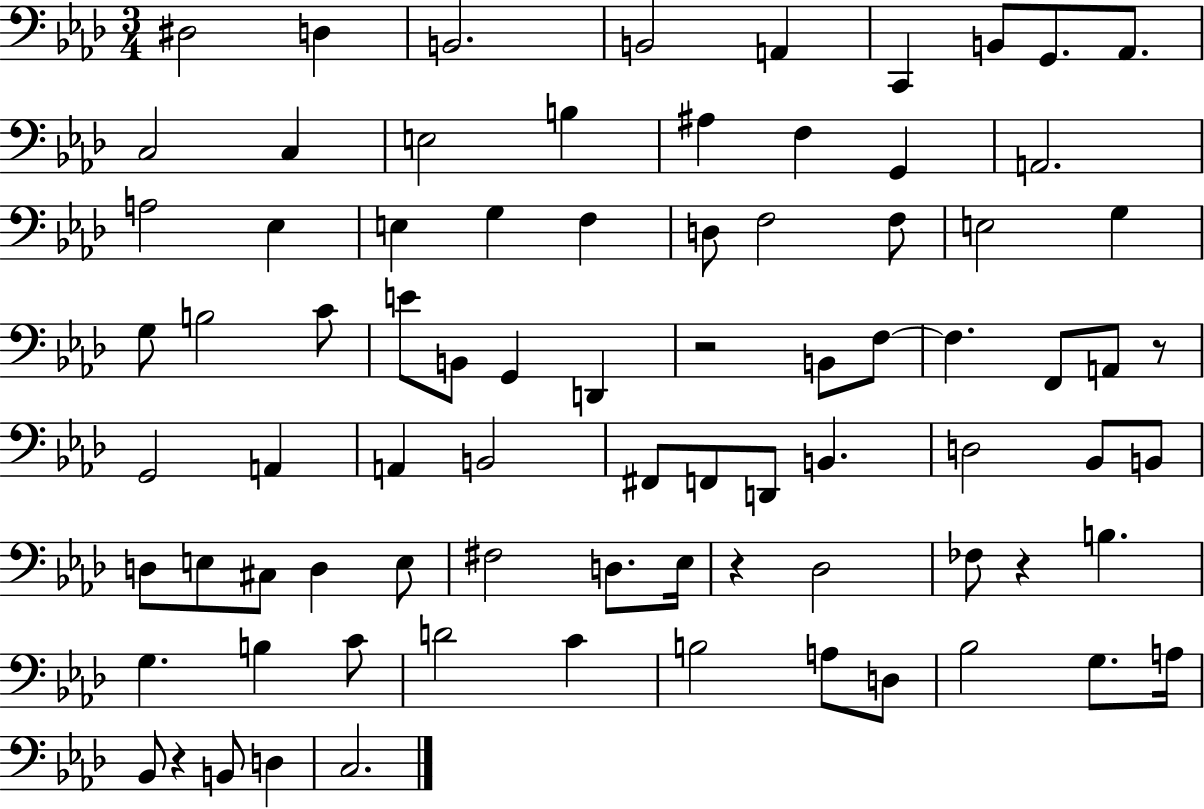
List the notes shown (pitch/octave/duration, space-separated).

D#3/h D3/q B2/h. B2/h A2/q C2/q B2/e G2/e. Ab2/e. C3/h C3/q E3/h B3/q A#3/q F3/q G2/q A2/h. A3/h Eb3/q E3/q G3/q F3/q D3/e F3/h F3/e E3/h G3/q G3/e B3/h C4/e E4/e B2/e G2/q D2/q R/h B2/e F3/e F3/q. F2/e A2/e R/e G2/h A2/q A2/q B2/h F#2/e F2/e D2/e B2/q. D3/h Bb2/e B2/e D3/e E3/e C#3/e D3/q E3/e F#3/h D3/e. Eb3/s R/q Db3/h Fb3/e R/q B3/q. G3/q. B3/q C4/e D4/h C4/q B3/h A3/e D3/e Bb3/h G3/e. A3/s Bb2/e R/q B2/e D3/q C3/h.